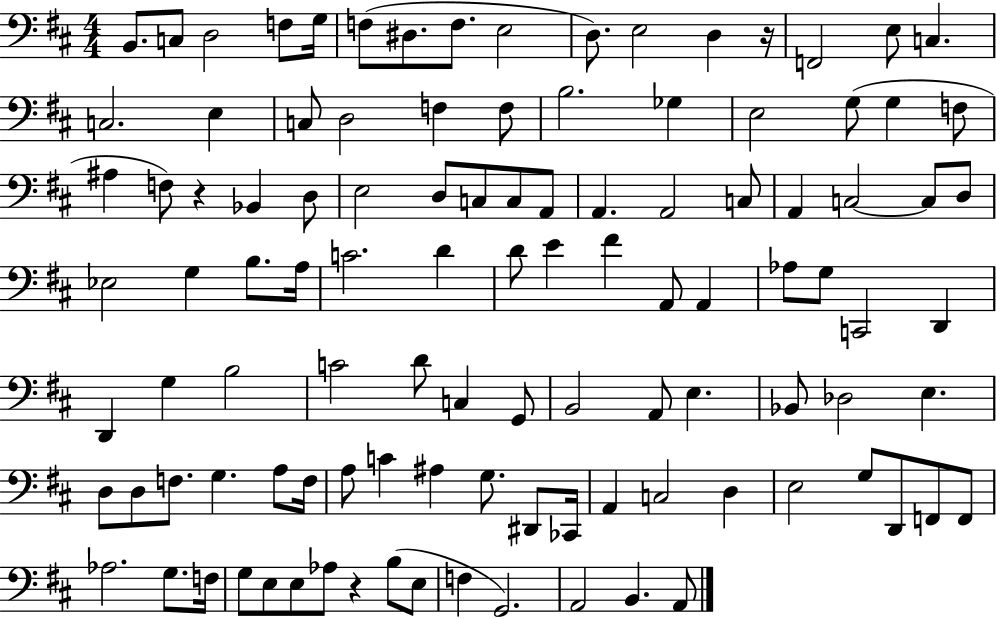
B2/e. C3/e D3/h F3/e G3/s F3/e D#3/e. F3/e. E3/h D3/e. E3/h D3/q R/s F2/h E3/e C3/q. C3/h. E3/q C3/e D3/h F3/q F3/e B3/h. Gb3/q E3/h G3/e G3/q F3/e A#3/q F3/e R/q Bb2/q D3/e E3/h D3/e C3/e C3/e A2/e A2/q. A2/h C3/e A2/q C3/h C3/e D3/e Eb3/h G3/q B3/e. A3/s C4/h. D4/q D4/e E4/q F#4/q A2/e A2/q Ab3/e G3/e C2/h D2/q D2/q G3/q B3/h C4/h D4/e C3/q G2/e B2/h A2/e E3/q. Bb2/e Db3/h E3/q. D3/e D3/e F3/e. G3/q. A3/e F3/s A3/e C4/q A#3/q G3/e. D#2/e Cb2/s A2/q C3/h D3/q E3/h G3/e D2/e F2/e F2/e Ab3/h. G3/e. F3/s G3/e E3/e E3/e Ab3/e R/q B3/e E3/e F3/q G2/h. A2/h B2/q. A2/e